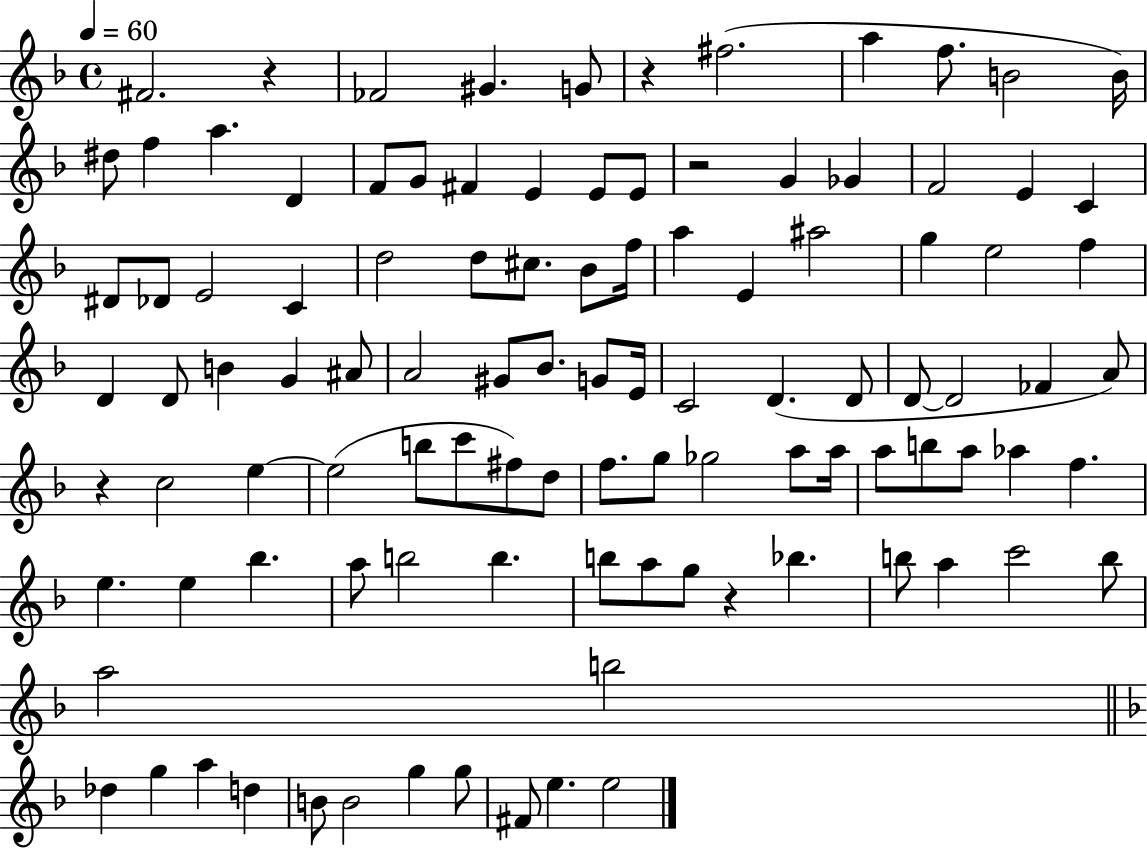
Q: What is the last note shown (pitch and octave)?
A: E5